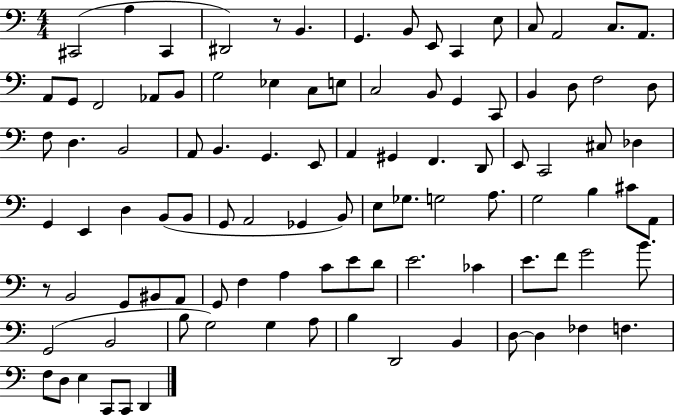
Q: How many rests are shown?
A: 2